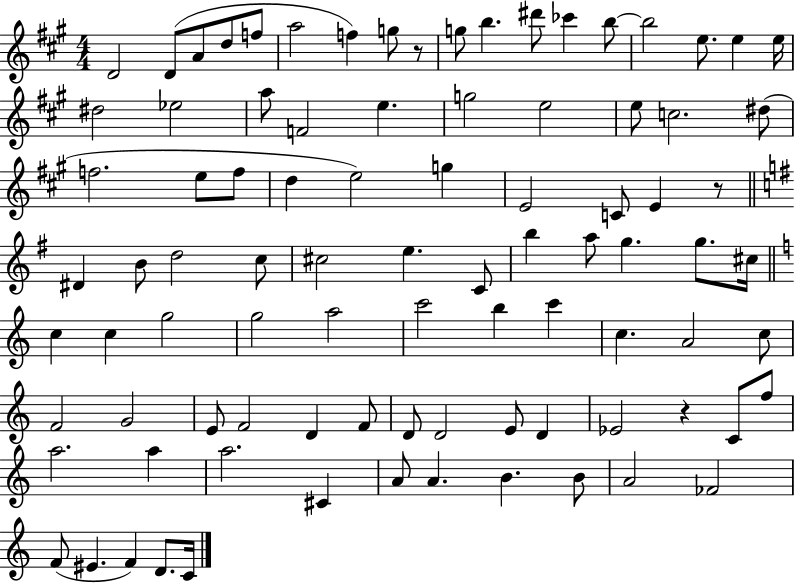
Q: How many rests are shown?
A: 3